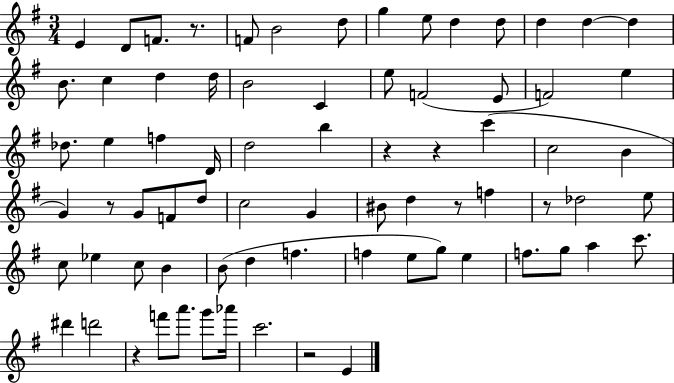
X:1
T:
M:3/4
L:1/8
K:G
E2 D =F3/2 z3/2 | =F B4 d | g2 e d2 d | d2 d2- d2 |
B3/2 c2 d2 d/2 | B4 C2 | e (=F4 E | =F4) e2 |
_d3/2 e2 =f2 =D/2 | d4 b2 | z2 z2 (c'2 | c4 B2 |
G2) z G =F d | c4 G2 | ^B d2 z =f2 | z _d4 e |
c _e2 c B2 | (B d2 =f3 | =f2 e g) e2 | =f3/2 g a2 c'3/2 |
^d'2 =d'4 | z2 =f' a'3/2 g' _a'/2 | c'6 | z4 E2 |]